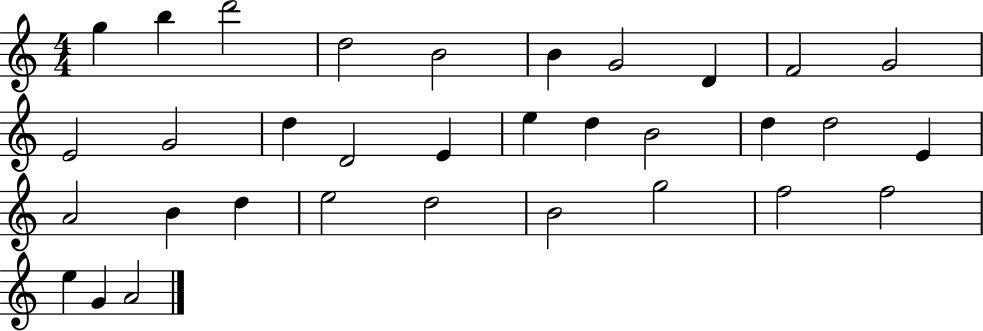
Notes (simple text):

G5/q B5/q D6/h D5/h B4/h B4/q G4/h D4/q F4/h G4/h E4/h G4/h D5/q D4/h E4/q E5/q D5/q B4/h D5/q D5/h E4/q A4/h B4/q D5/q E5/h D5/h B4/h G5/h F5/h F5/h E5/q G4/q A4/h